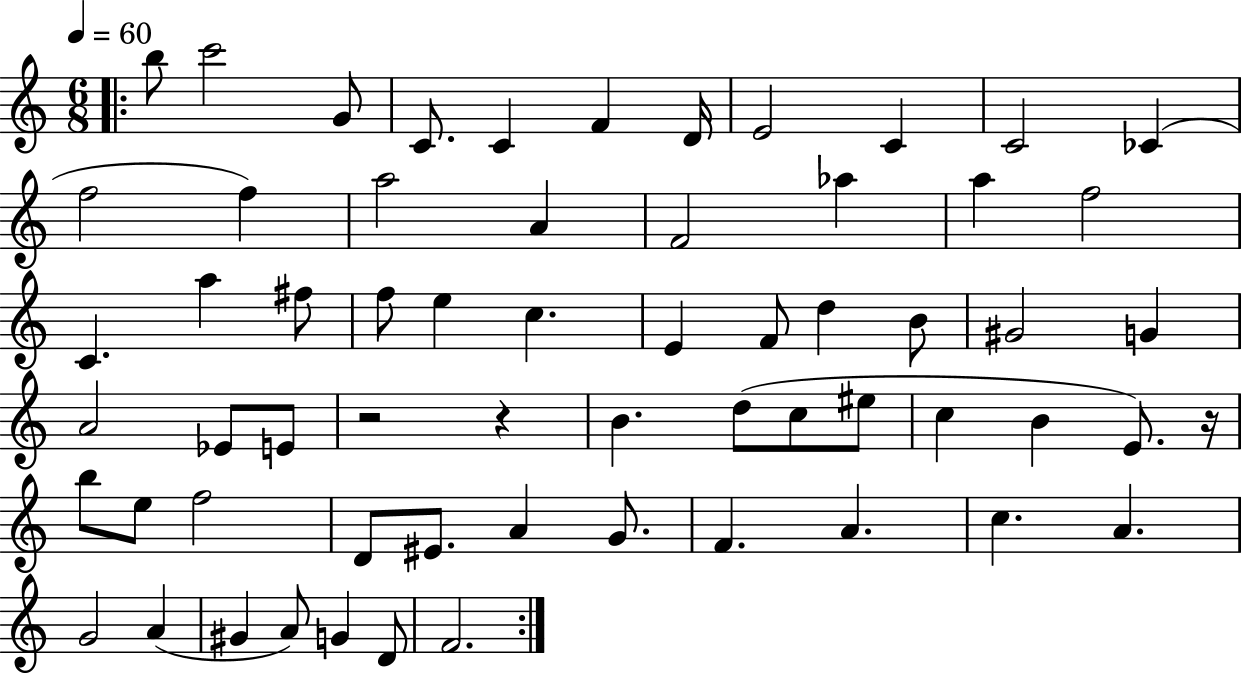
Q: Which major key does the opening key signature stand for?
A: C major